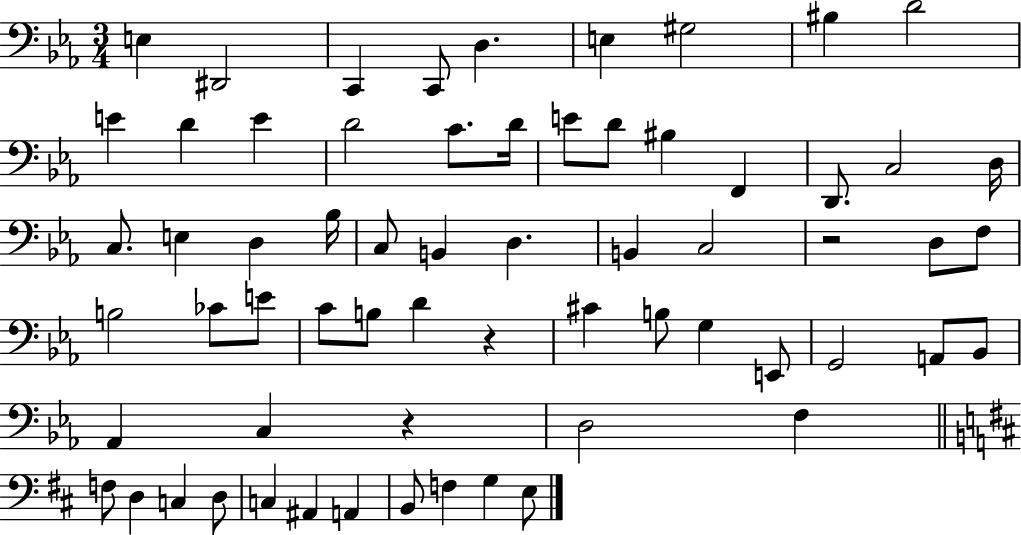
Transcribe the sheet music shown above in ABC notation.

X:1
T:
M:3/4
L:1/8
K:Eb clef=bass
=E,2 ^D,,4 | C,,2 C,, D,3 | =E,2 ^G,4 | ^B,2 D4 |
=E2 D2 =E2 | D4 C3/2 D/2 | =E D ^B,2 F,,2 | D,,3/2 C,4 D,/2 |
C,3/2 =E,2 D,2 B,/2 | C, =B,,2 D,3 | =B,,2 C,4 | z4 D, F, |
=B,4 _C =E | C =B, D2 z2 | ^C2 =B, G,2 =E,, | G,,4 =A,, B,, |
A,,2 C,2 z2 | D,4 F,2 ||
K:D clef=bass
=F, D,2 =C,2 D, | =C,2 ^A,,2 =A,,2 | B,, =F,2 G,2 E, |]